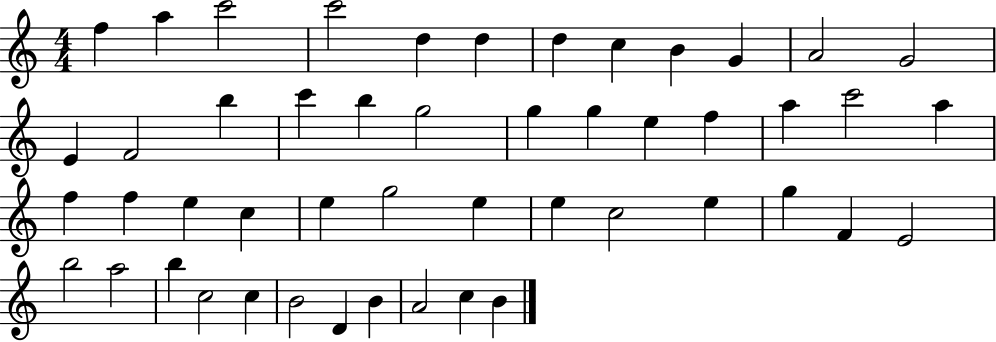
X:1
T:
M:4/4
L:1/8
K:C
f2 a2 c'4 | c'4 d2 d2 | d2 c2 B2 G2 | A4 G4 |
E2 F4 b2 | c'2 b2 g4 | g2 g2 e2 f2 | a2 c'4 a2 |
f2 f2 e2 c2 | e2 g4 e2 | e2 c4 e2 | g2 F2 E4 |
b4 a4 | b2 c4 c2 | B4 D2 B2 | A4 c2 B2 |]